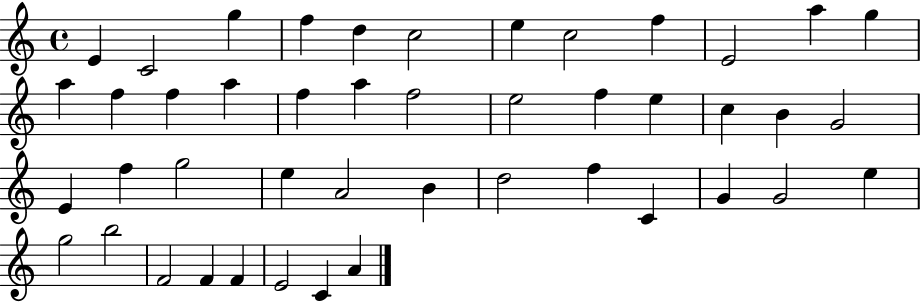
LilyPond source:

{
  \clef treble
  \time 4/4
  \defaultTimeSignature
  \key c \major
  e'4 c'2 g''4 | f''4 d''4 c''2 | e''4 c''2 f''4 | e'2 a''4 g''4 | \break a''4 f''4 f''4 a''4 | f''4 a''4 f''2 | e''2 f''4 e''4 | c''4 b'4 g'2 | \break e'4 f''4 g''2 | e''4 a'2 b'4 | d''2 f''4 c'4 | g'4 g'2 e''4 | \break g''2 b''2 | f'2 f'4 f'4 | e'2 c'4 a'4 | \bar "|."
}